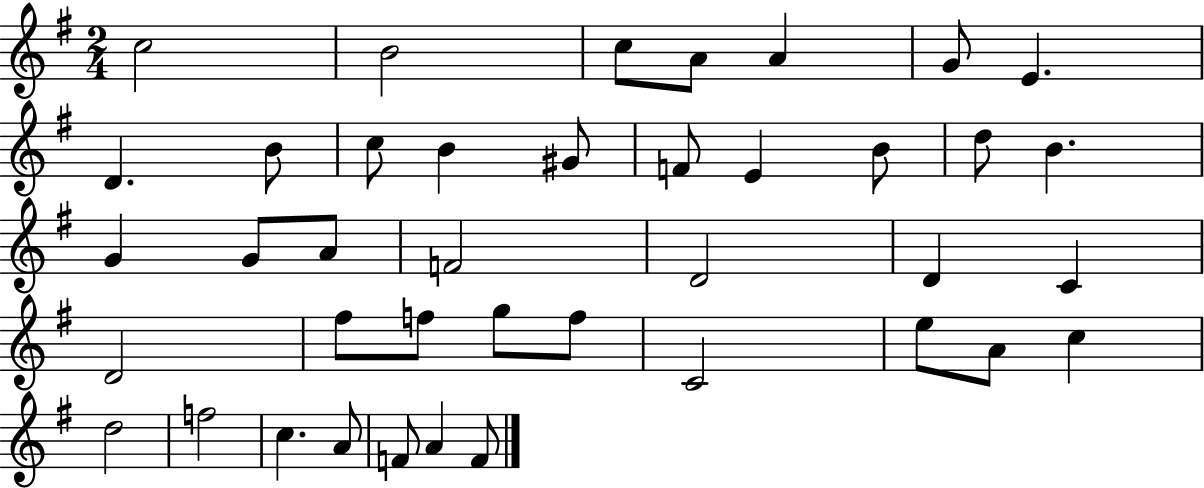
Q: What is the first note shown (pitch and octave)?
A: C5